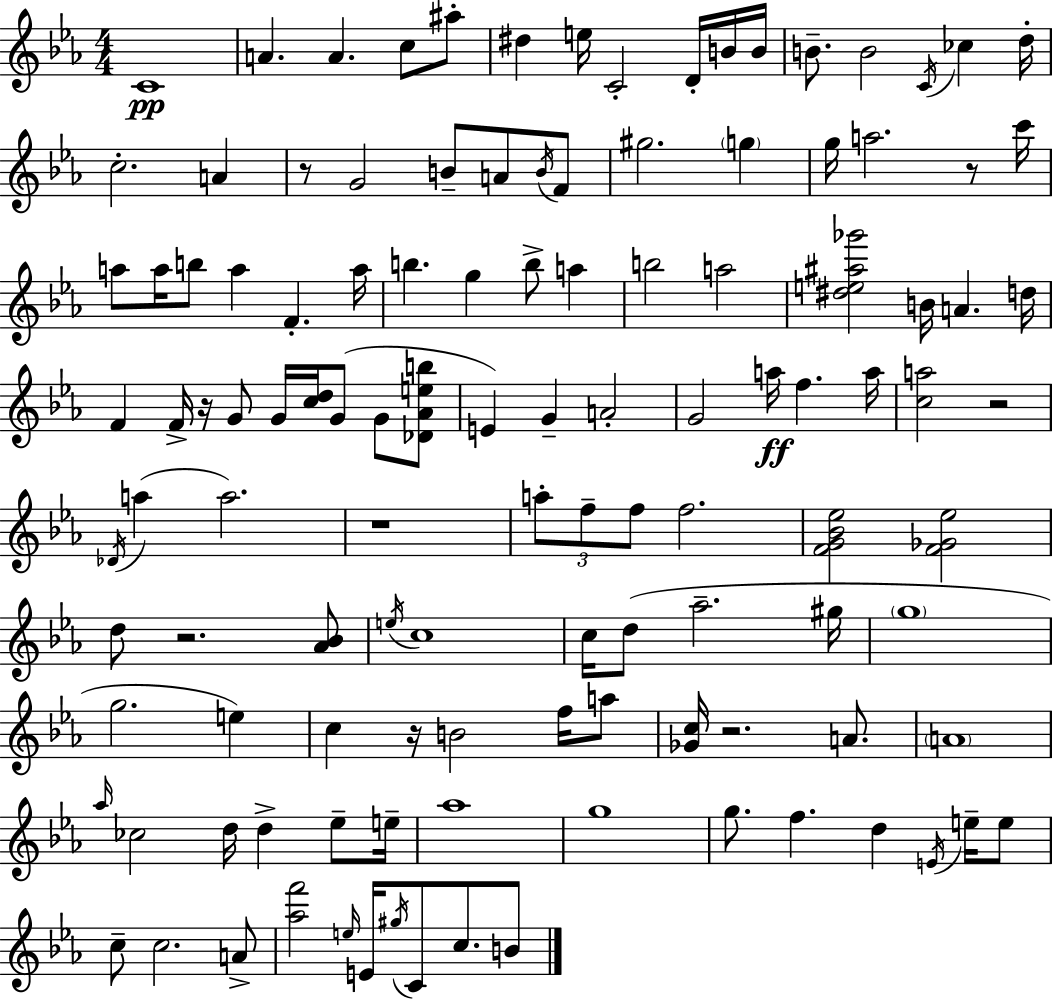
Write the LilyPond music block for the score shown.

{
  \clef treble
  \numericTimeSignature
  \time 4/4
  \key ees \major
  c'1\pp | a'4. a'4. c''8 ais''8-. | dis''4 e''16 c'2-. d'16-. b'16 b'16 | b'8.-- b'2 \acciaccatura { c'16 } ces''4 d''16-. | \break c''2.-. a'4 | r8 g'2 b'8-- a'8 \acciaccatura { b'16 } f'8 | gis''2. \parenthesize g''4 | g''16 a''2. r8 c'''16 | \break a''8 a''16 b''8 a''4 f'4.-. a''16 | b''4. g''4 b''8-> a''4 | b''2 a''2 | <dis'' e'' ais'' ges'''>2 b'16 a'4. d''16 | \break f'4 f'16-> r16 g'8 g'16 <c'' d''>16 g'8( g'8 <des' aes' e'' b''>8 | e'4) g'4-- a'2-. | g'2 a''16\ff f''4. a''16 | <c'' a''>2 r2 | \break \acciaccatura { des'16 }( a''4 a''2.) | r1 | \tuplet 3/2 { a''8-. f''8-- f''8 } f''2. | <f' g' bes' ees''>2 <f' ges' ees''>2 | \break d''8 r2. <aes' bes'>8 | \acciaccatura { e''16 } c''1 | c''16 d''8( aes''2.-- gis''16 | \parenthesize g''1 | \break g''2. e''4) | c''4 r16 b'2 f''16 a''8 | <ges' c''>16 r2. a'8. | \parenthesize a'1 | \break \grace { aes''16 } ces''2 d''16 d''4-> ees''8-- e''16-- | aes''1 | g''1 | g''8. f''4. d''4 \acciaccatura { e'16 } e''16-- e''8 | \break c''8-- c''2. a'8-> | <aes'' f'''>2 \grace { e''16 } e'16 \acciaccatura { gis''16 } c'8 c''8. b'8 | \bar "|."
}